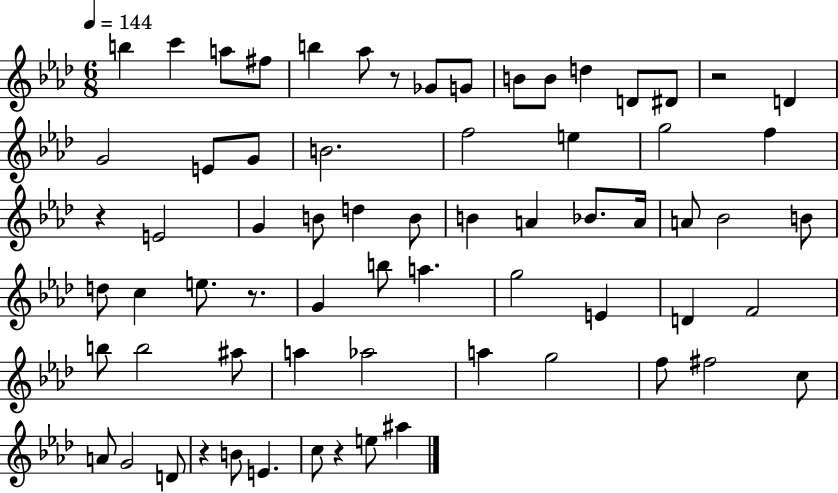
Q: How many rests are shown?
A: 6